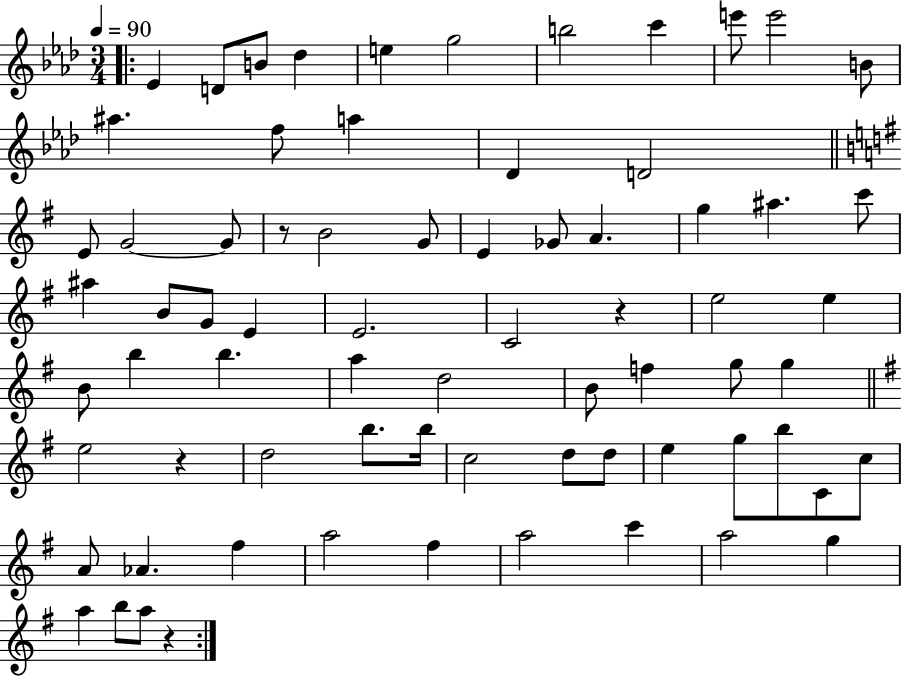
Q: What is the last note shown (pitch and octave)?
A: A5